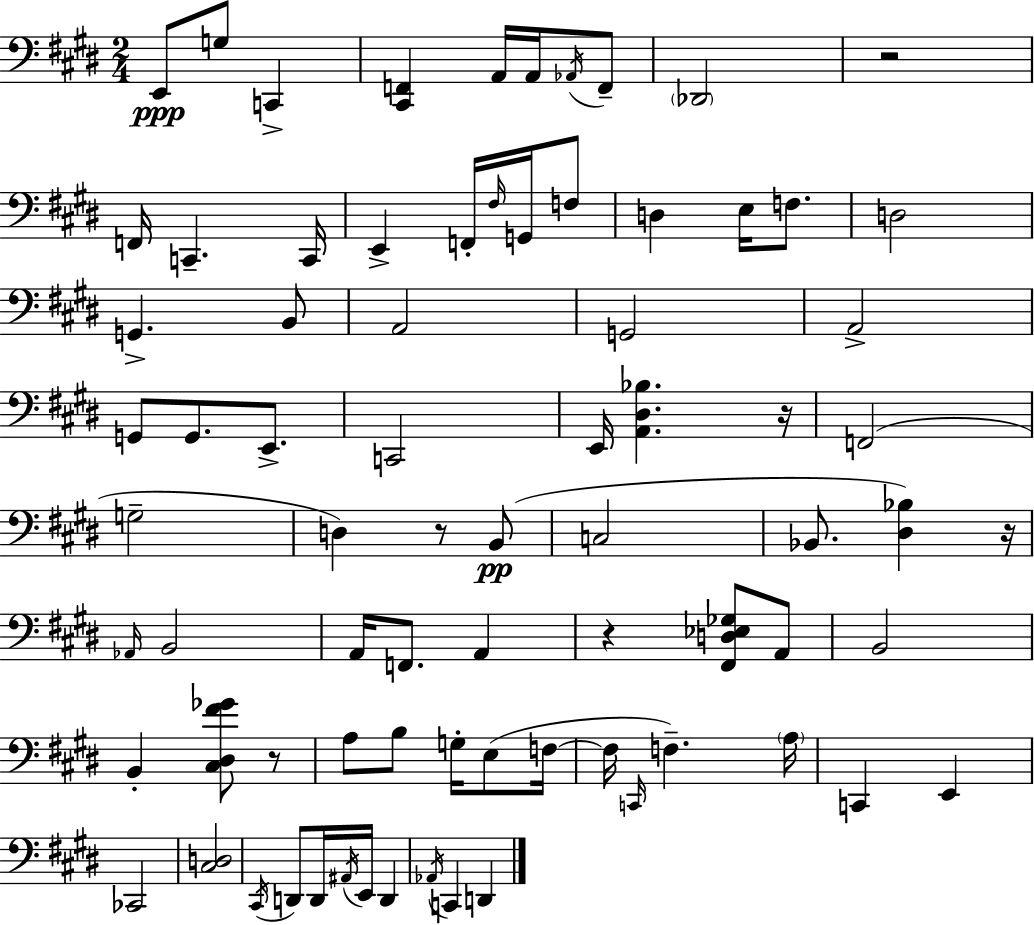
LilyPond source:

{
  \clef bass
  \numericTimeSignature
  \time 2/4
  \key e \major
  e,8\ppp g8 c,4-> | <cis, f,>4 a,16 a,16 \acciaccatura { aes,16 } f,8-- | \parenthesize des,2 | r2 | \break f,16 c,4.-- c,16 | e,4-> f,16-. \grace { fis16 } g,16 f8 | d4 e16 f8. | d2 | \break g,4.-> b,8 | a,2 | g,2 | a,2-> | \break g,8 g,8. e,8.-> | c,2 | e,16 <a, dis bes>4. r16 | f,2( | \break g2-- | d4) r8 b,8(\pp | c2 | bes,8. <dis bes>4) r16 | \break \grace { aes,16 } b,2 | a,16 f,8. a,4 | r4 <fis, d ees ges>8 a,8 | b,2 | \break b,4-. <cis dis fis' ges'>8 r8 | a8 b8 g16-. e8( f16~ | f16 \grace { c,16 } f4.--) \parenthesize a16 | c,4 e,4 | \break ces,2 | <cis d>2 | \acciaccatura { cis,16 } d,8 d,16 \acciaccatura { ais,16 } e,16 d,4 | \acciaccatura { aes,16 } c,4 d,4 | \break \bar "|."
}